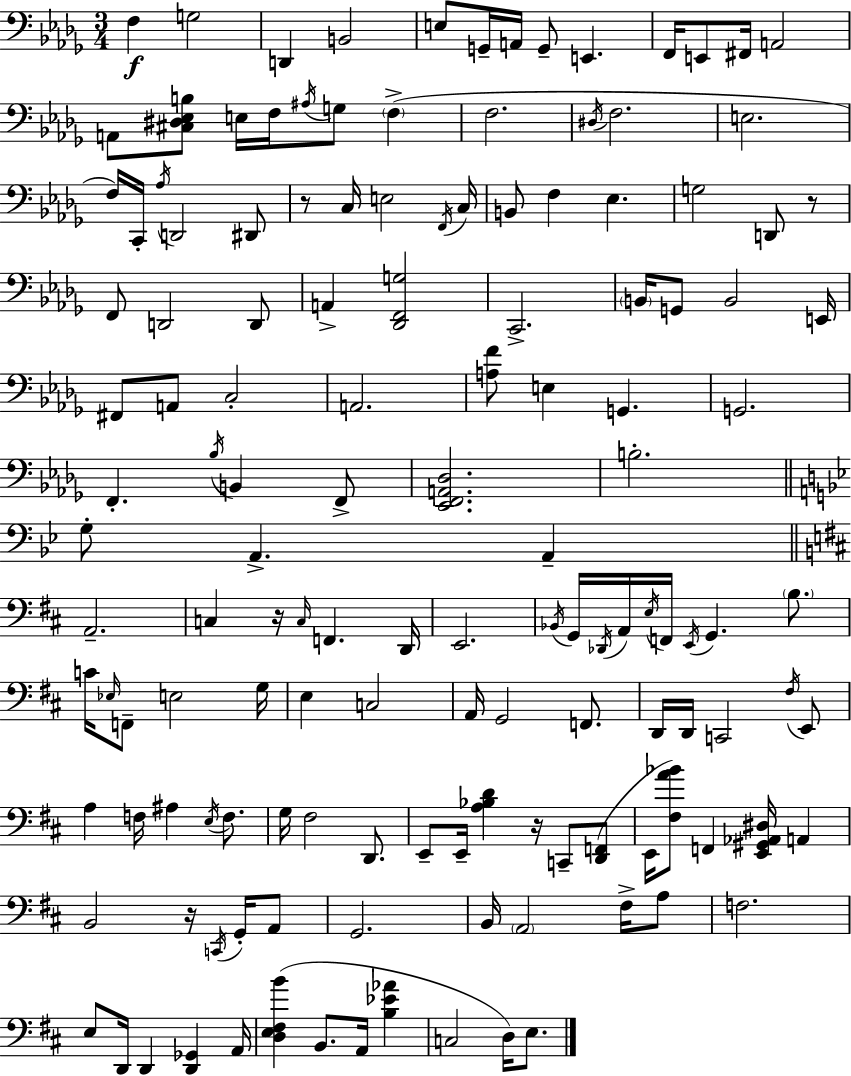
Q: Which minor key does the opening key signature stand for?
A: Bb minor